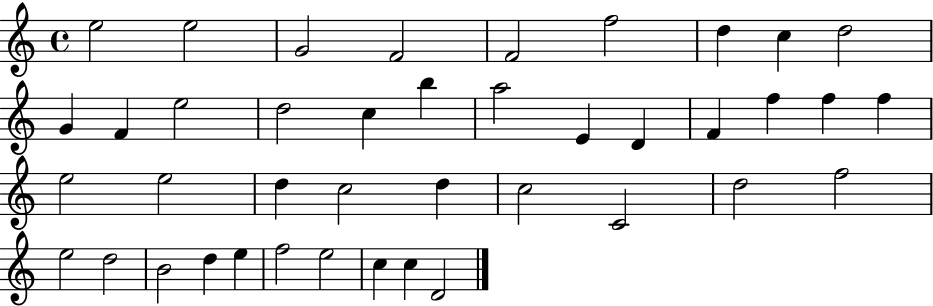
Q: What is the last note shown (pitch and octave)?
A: D4